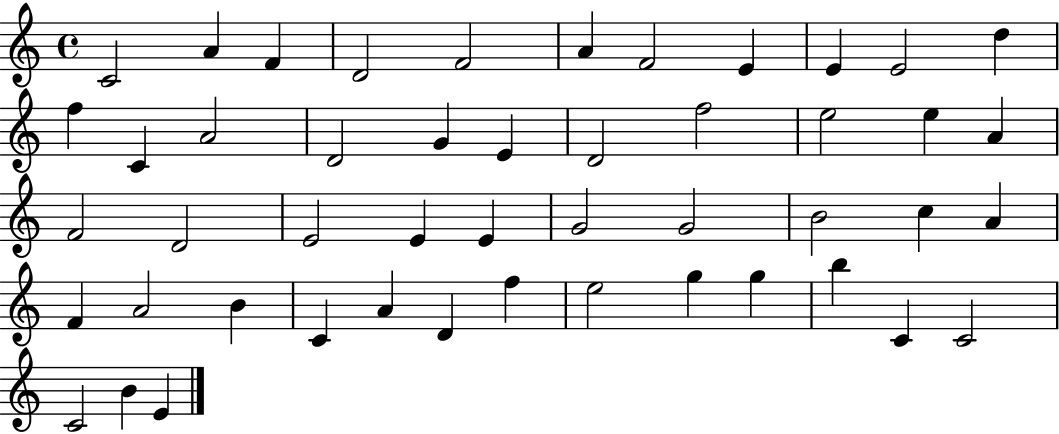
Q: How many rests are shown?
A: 0